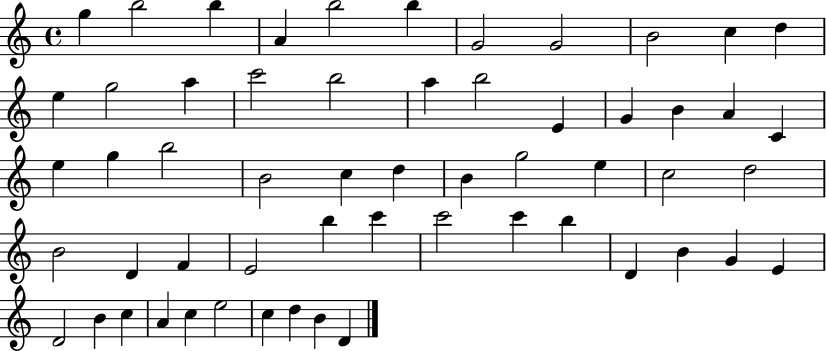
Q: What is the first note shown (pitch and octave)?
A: G5